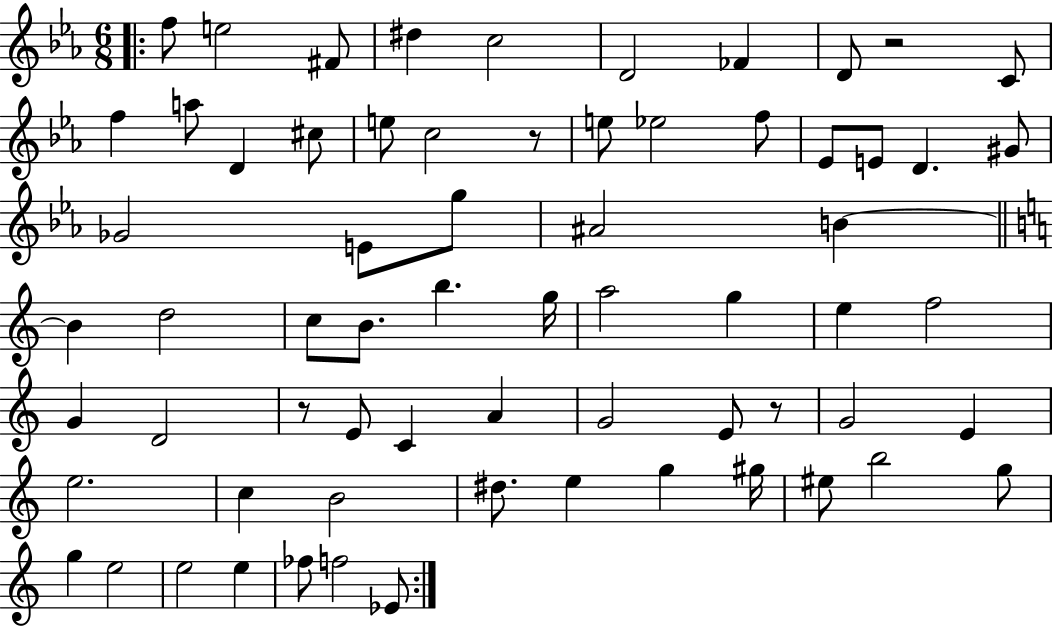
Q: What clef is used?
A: treble